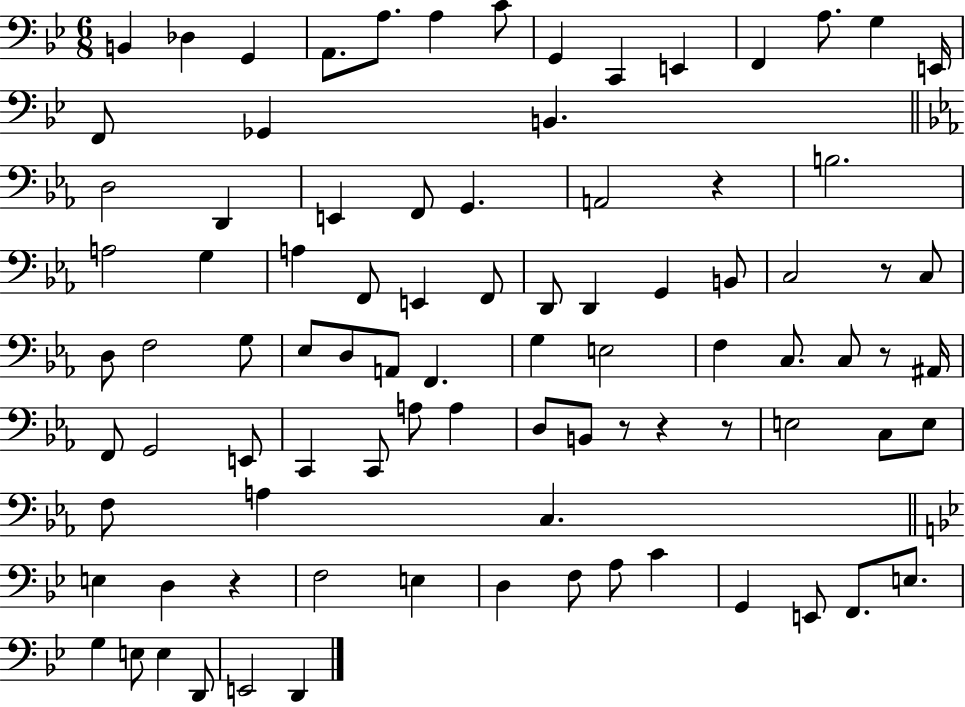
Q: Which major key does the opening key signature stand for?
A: Bb major